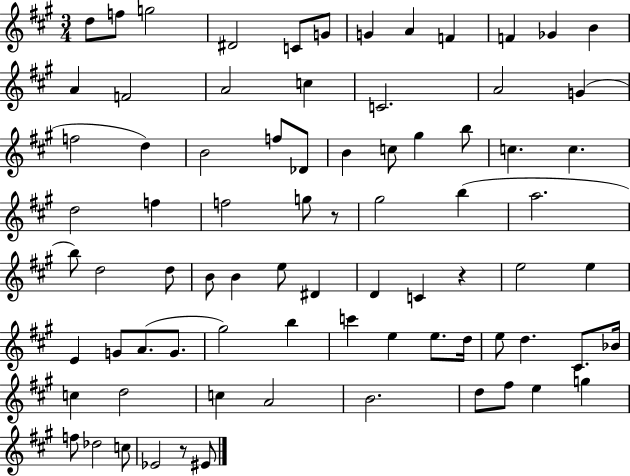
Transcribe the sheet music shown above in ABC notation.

X:1
T:
M:3/4
L:1/8
K:A
d =f =g4 | ^D4 =C =G | =G2 A2 =F2 | =F2 _G2 B2 |
A2 =F4 | A4 =c2 | =C6 | A4 (=G2 |
=f4 d2) | B4 =f _D | B2 =c g2 b | =c3 =c3 |
d4 =f2 | =f4 =g z | g4 (b2 | a6 |
b) d4 d | B B2 e ^D2 | D2 =C2 z2 | e4 e2 |
E2 =G (A3/2 =G3/2 | g4) b2 | =c'2 e2 e3/2 d/2 | e d3 C3/2 _B/2 |
=c2 d4 | =c2 A4 | B6 | d f e2 =g2 |
=f _d4 =c | _E4 z ^E |]